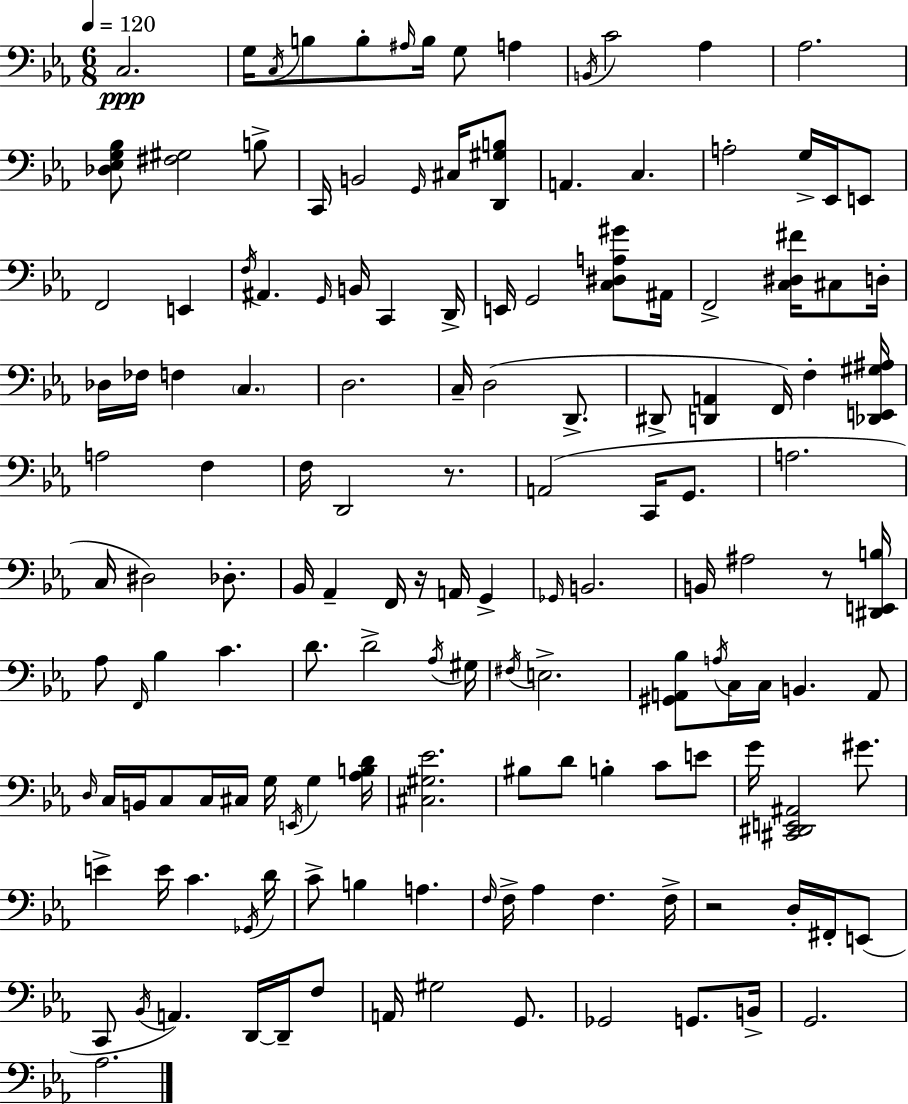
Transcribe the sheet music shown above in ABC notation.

X:1
T:
M:6/8
L:1/8
Q:1/4=120
K:Eb clef=bass
!ppp!C,6 | G,/2 {/C,/2} =B, .=B, {^A,/2} =B,/2 G, =A,2 | {/=B,,/2} C4 A,2 | A,6 |
[_D,E,G,B,] [^F,^G,]4 !accent!=B, | C,,/2 =B,,4 {G,,/2} ^C,/2 [D,,^G,=B,] | =A,,3 C,3 | .=A,4 !accent!G,/2 E,,/2 =E,, |
F,,4 =E,,2 | {/F,/2} ^A,,3 {G,,/2} =B,,/2 C,,2 !accent!D,,/2 | =E,,/2 G,,4 [C,^D,=A,^G] ^A,,/2 | !accent!F,,4 [C,^D,^F]/2 ^C, .=D,/2 |
_D,/2 _F,/2 =F,2 C,3 | D,6 | !tenuto!C,/2 (D,4 !accent!D,,3/2 | !accent!^D,, [=D,,=A,,]2 F,,/2) .F,2 [_D,,=E,,^G,^A,]/2 |
=A,4 F,2 | F,/2 D,,4 z3/2 | (=A,,4 C,,/2 G,,3/2 | =A,6 |
C,/2 ^D,4) ._D,3/2 | B,,/2 !tenuto!A,,2 F,,/2 z/2 =A,,/2 !accent!G,,2 | {_G,,/2} =B,,6 | =B,,/2 ^A,4 z [^D,,=E,,=B,]/2 |
A, {F,,/2} B,2 C3 | D3/2 !accent!D4 {/A,/2} ^G,/2 | {/^F,/2} !accent!=E,6 | [^G,,=A,,B,] {/=A,/2} C,/2 C,/2 =B,,3 =A,, |
{D,/2} C,/2 =B,,/2 C, C,/2 ^C,/2 G,/2 {/=E,,/2} G,2 [A,=B,D]/2 | [^C,^G,E]6 | ^B, D .=B,2 C =E | G/2 [^C,,^D,,=E,,^A,,]4 ^G3/2 |
!accent!=E2 =E/2 C3 {/_G,,/2} D/2 | !accent!C =B,2 =A,3 | {F,/2} !accent!F,/2 A,2 F,3 !accent!F,/2 | z4 .D,/2 .^F,,/2 (=E,, |
C,, {/B,,/2} =A,,3) D,,/2- !tenuto!D,,/2 F, | =A,,/2 ^G,4 =G,,3/2 | _G,,4 =G,,3/2 !accent!=B,,/2 | G,,6 |
A,6 |]